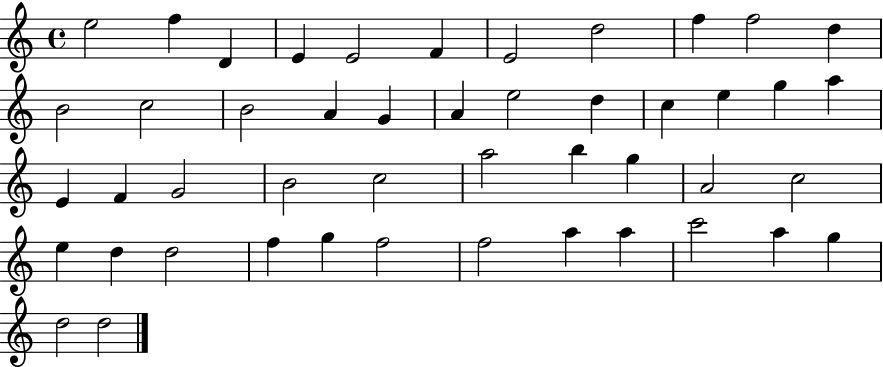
E5/h F5/q D4/q E4/q E4/h F4/q E4/h D5/h F5/q F5/h D5/q B4/h C5/h B4/h A4/q G4/q A4/q E5/h D5/q C5/q E5/q G5/q A5/q E4/q F4/q G4/h B4/h C5/h A5/h B5/q G5/q A4/h C5/h E5/q D5/q D5/h F5/q G5/q F5/h F5/h A5/q A5/q C6/h A5/q G5/q D5/h D5/h